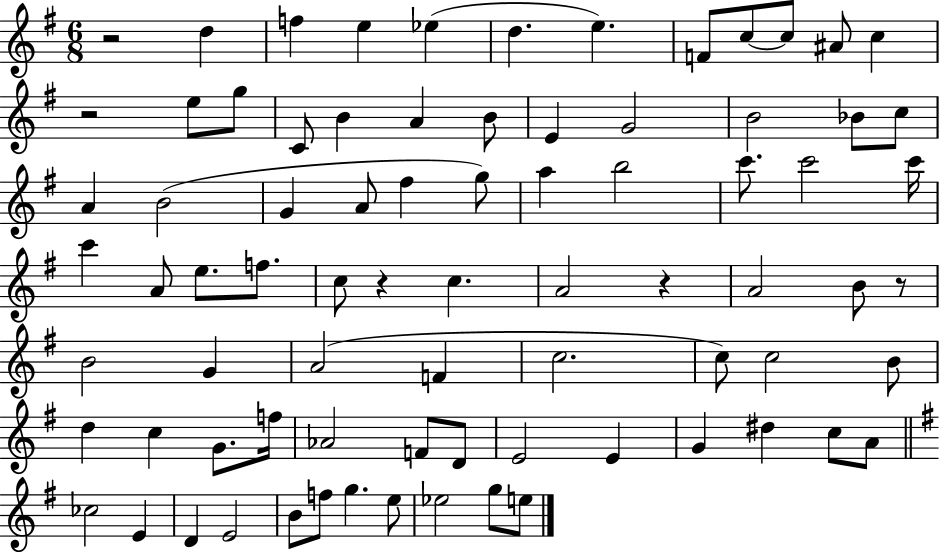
R/h D5/q F5/q E5/q Eb5/q D5/q. E5/q. F4/e C5/e C5/e A#4/e C5/q R/h E5/e G5/e C4/e B4/q A4/q B4/e E4/q G4/h B4/h Bb4/e C5/e A4/q B4/h G4/q A4/e F#5/q G5/e A5/q B5/h C6/e. C6/h C6/s C6/q A4/e E5/e. F5/e. C5/e R/q C5/q. A4/h R/q A4/h B4/e R/e B4/h G4/q A4/h F4/q C5/h. C5/e C5/h B4/e D5/q C5/q G4/e. F5/s Ab4/h F4/e D4/e E4/h E4/q G4/q D#5/q C5/e A4/e Cb5/h E4/q D4/q E4/h B4/e F5/e G5/q. E5/e Eb5/h G5/e E5/e